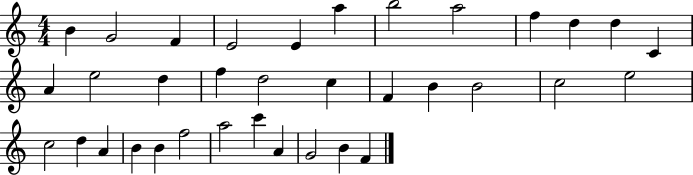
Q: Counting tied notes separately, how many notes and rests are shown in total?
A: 35